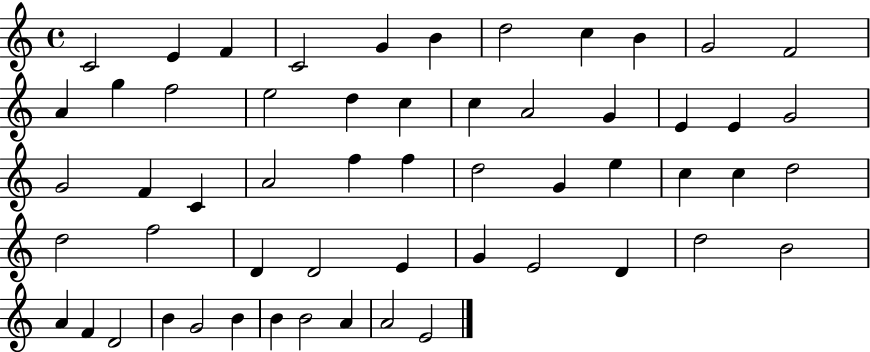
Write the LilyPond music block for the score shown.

{
  \clef treble
  \time 4/4
  \defaultTimeSignature
  \key c \major
  c'2 e'4 f'4 | c'2 g'4 b'4 | d''2 c''4 b'4 | g'2 f'2 | \break a'4 g''4 f''2 | e''2 d''4 c''4 | c''4 a'2 g'4 | e'4 e'4 g'2 | \break g'2 f'4 c'4 | a'2 f''4 f''4 | d''2 g'4 e''4 | c''4 c''4 d''2 | \break d''2 f''2 | d'4 d'2 e'4 | g'4 e'2 d'4 | d''2 b'2 | \break a'4 f'4 d'2 | b'4 g'2 b'4 | b'4 b'2 a'4 | a'2 e'2 | \break \bar "|."
}